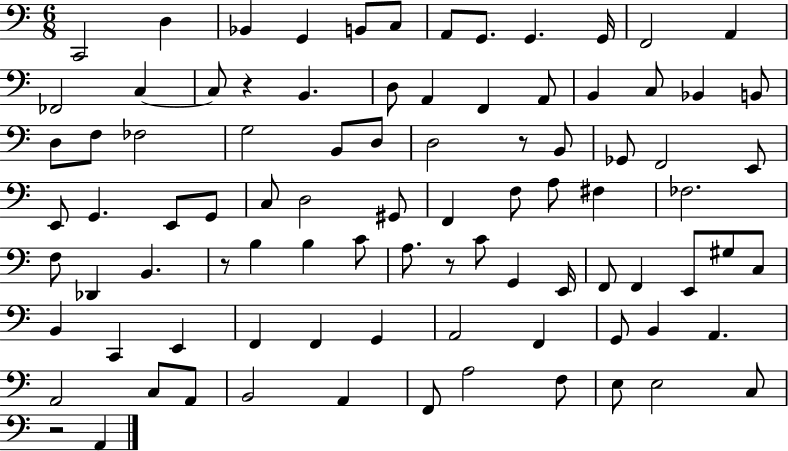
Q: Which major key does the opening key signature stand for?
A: C major